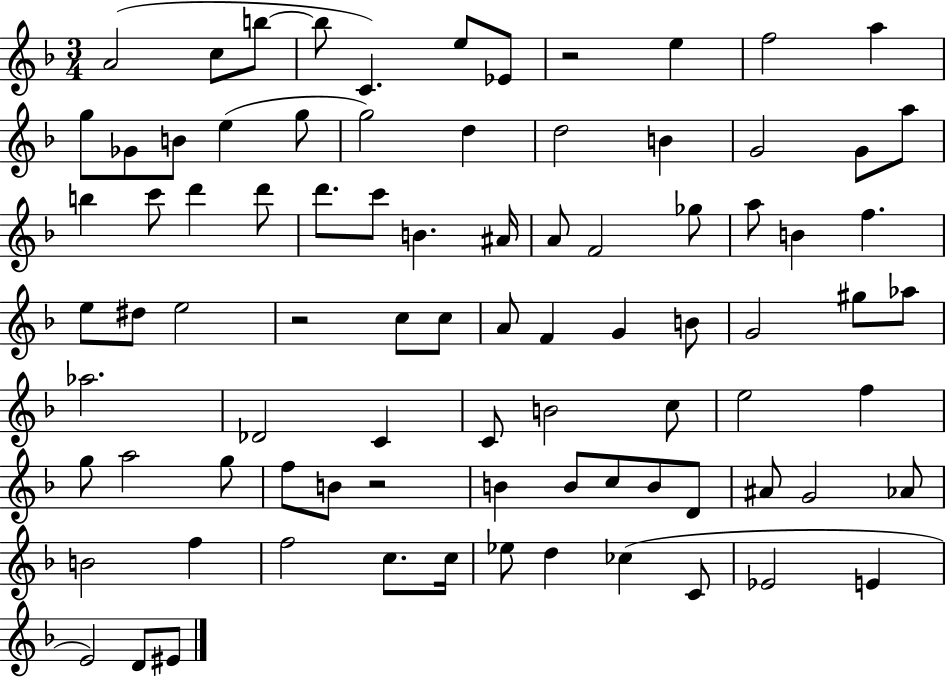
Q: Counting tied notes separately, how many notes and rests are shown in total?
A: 86